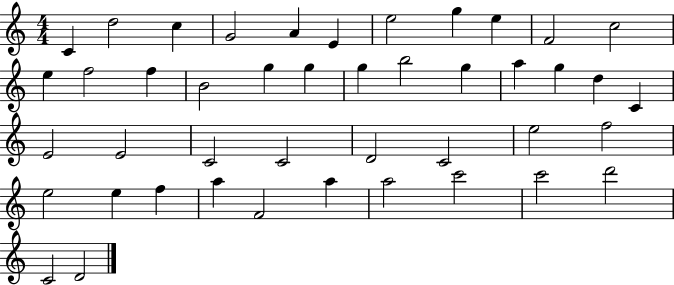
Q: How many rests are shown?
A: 0